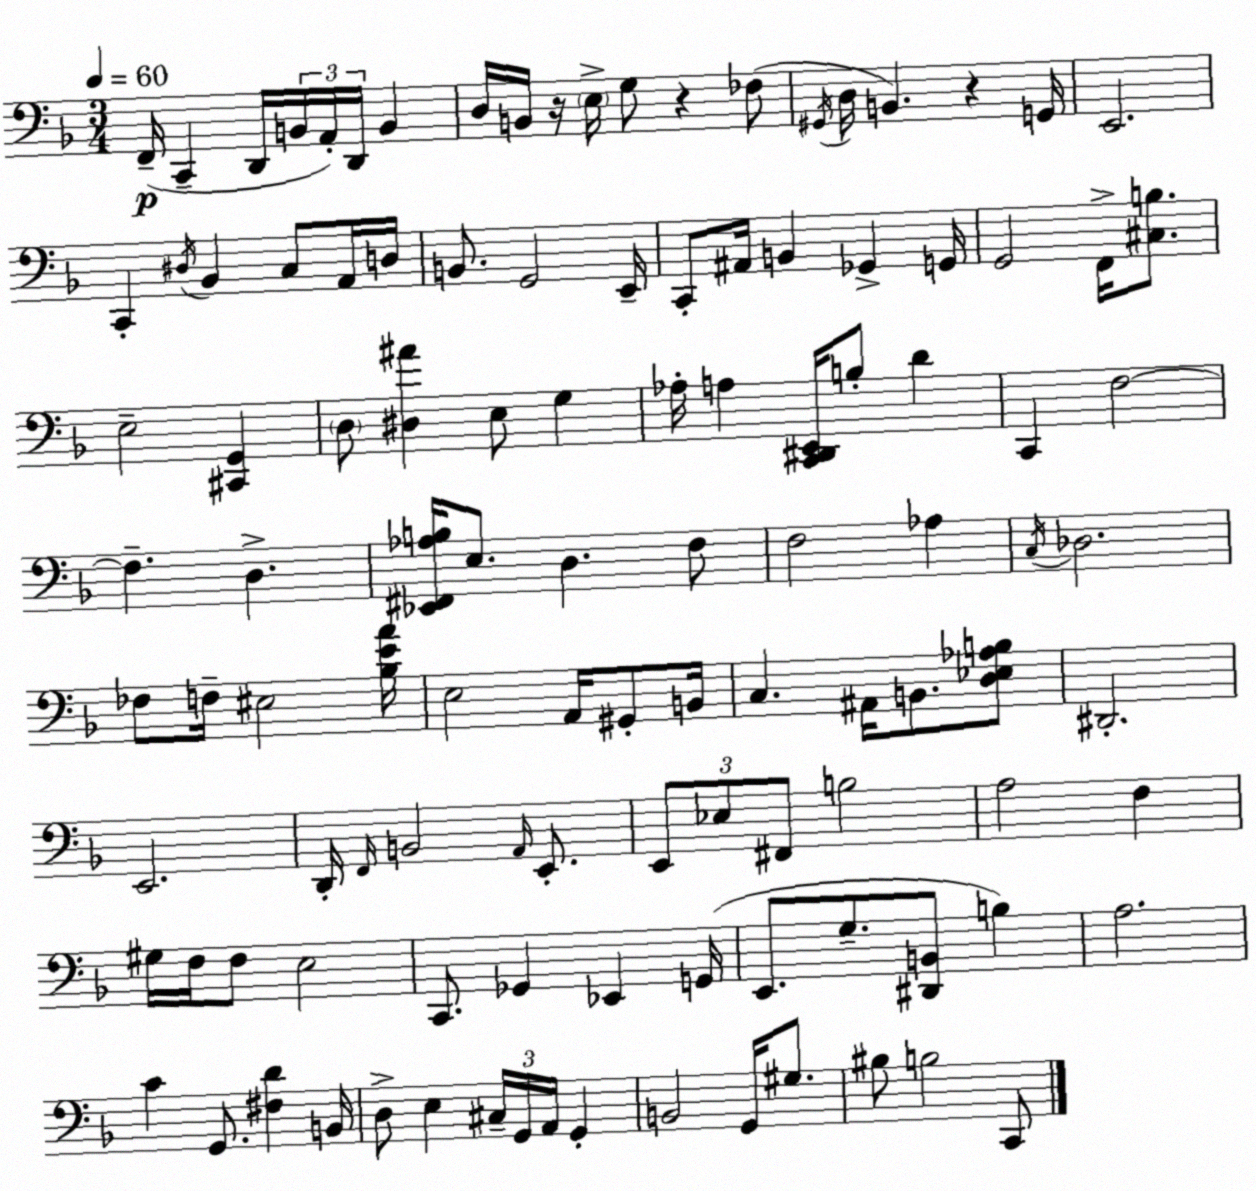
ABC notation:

X:1
T:
M:3/4
L:1/8
Q:1/4=60
K:Dm clef=bass
(!p!!tenuto!F,,/2 !tenuto!C,,2 D,,/2 (3=B,,/2 .A,,/2) D,,/2 =B,,2 | D,/2 =B,,/2 z/2 !accent!E,/2 G, z2 (_F, | {/^G,,/2} D,/2 =B,,3) z2 =G,,/2 | E,,6 |
.C,,2 {/^D,/2} B,,2 C, A,,/2 =D,/2 | =B,,3/2 G,,4 !tenuto!E,,/2 | .C,, ^A,,/2 =B,,2 !accent!_G,,2 =G,,/2 | G,,4 !accent!F,,/2 [^C,=B,]3/2 |
!tenuto!E,4 [^C,,G,,]2 | D, [^D,^A]2 E, G,2 | ._A,/2 =A,2 [C,,^D,,E,,]/2 .=B, =D2 | C,,2 F,4- |
!tenuto!F,3 !accent!D,3 | [_E,,^F,,_A,=B,]/2 =E,3/2 D,3 =F, | F,4 _A,2 | {/C,/2} _D,6 |
_F, !tenuto!=F,/2 ^E,4 [B,=EA]/2 | E,4 A,,/2 .^G,, =B,,/2 | C,3 ^A,,/2 =B,,3/2 [D,_E,_A,=B,] | .^D,,6 |
E,,6 | .D,,/2 {F,,/2} =B,,4 {A,,/2} .E,,3/2 | (3E,, _E, ^F,, =B,4 | A,4 F,2 |
^G,/2 F,/2 F, E,4 | C,,3/2 _G,,2 _E,,2 (=G,,/2 | E,,3/2 !tenuto!G,3/2 [^D,,=B,,] =B,2) | A,6 |
C2 G,,3/2 [^F,D]2 =B,,/2 | !accent!D, E,2 (3!tenuto!^C,/2 G,,/2 A,,/2 .G,,2 | =B,,4 G,,/2 ^G,3/2 | ^B, =B,4 C,, |]